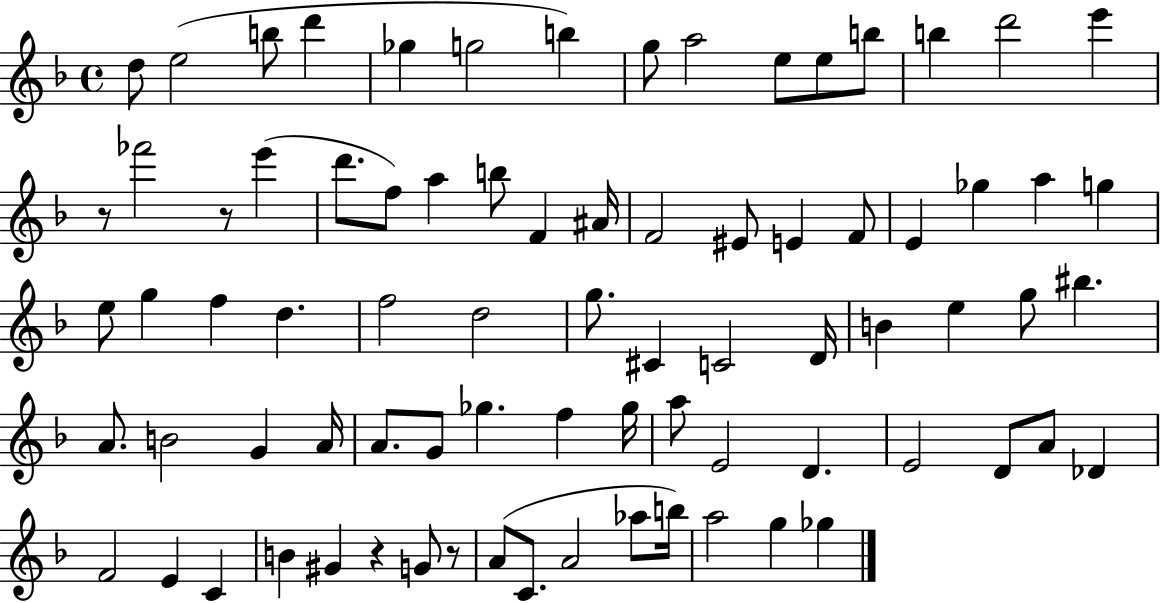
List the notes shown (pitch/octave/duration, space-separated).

D5/e E5/h B5/e D6/q Gb5/q G5/h B5/q G5/e A5/h E5/e E5/e B5/e B5/q D6/h E6/q R/e Fb6/h R/e E6/q D6/e. F5/e A5/q B5/e F4/q A#4/s F4/h E#4/e E4/q F4/e E4/q Gb5/q A5/q G5/q E5/e G5/q F5/q D5/q. F5/h D5/h G5/e. C#4/q C4/h D4/s B4/q E5/q G5/e B#5/q. A4/e. B4/h G4/q A4/s A4/e. G4/e Gb5/q. F5/q Gb5/s A5/e E4/h D4/q. E4/h D4/e A4/e Db4/q F4/h E4/q C4/q B4/q G#4/q R/q G4/e R/e A4/e C4/e. A4/h Ab5/e B5/s A5/h G5/q Gb5/q